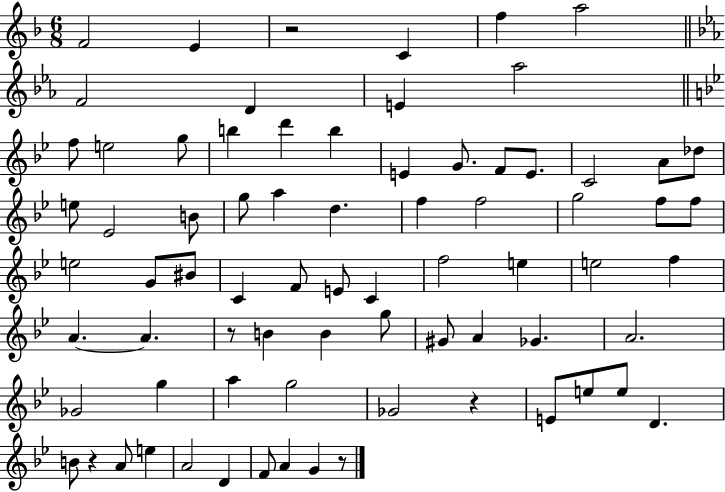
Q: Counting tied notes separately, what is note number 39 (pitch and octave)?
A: E4